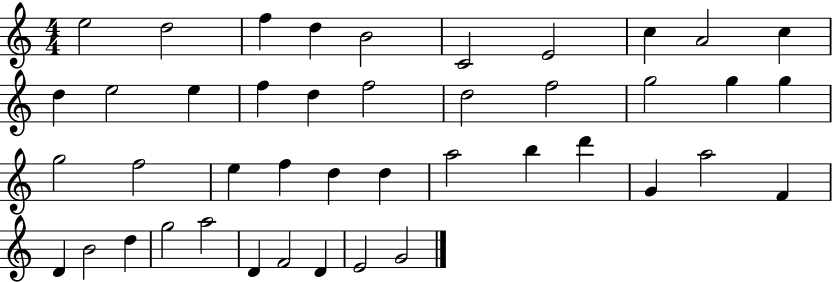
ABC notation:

X:1
T:
M:4/4
L:1/8
K:C
e4 d4 | f2 d2 B4 | C4 E4 | c2 A4 c2 |
d2 e4 e2 | f2 d2 f4 | d4 f4 | g4 g2 g2 |
g4 f4 | e2 f2 d2 d2 | a4 b2 d'2 | G2 a4 F2 |
D2 B4 d2 | g4 a4 | D2 F4 D2 | E4 G4 |]